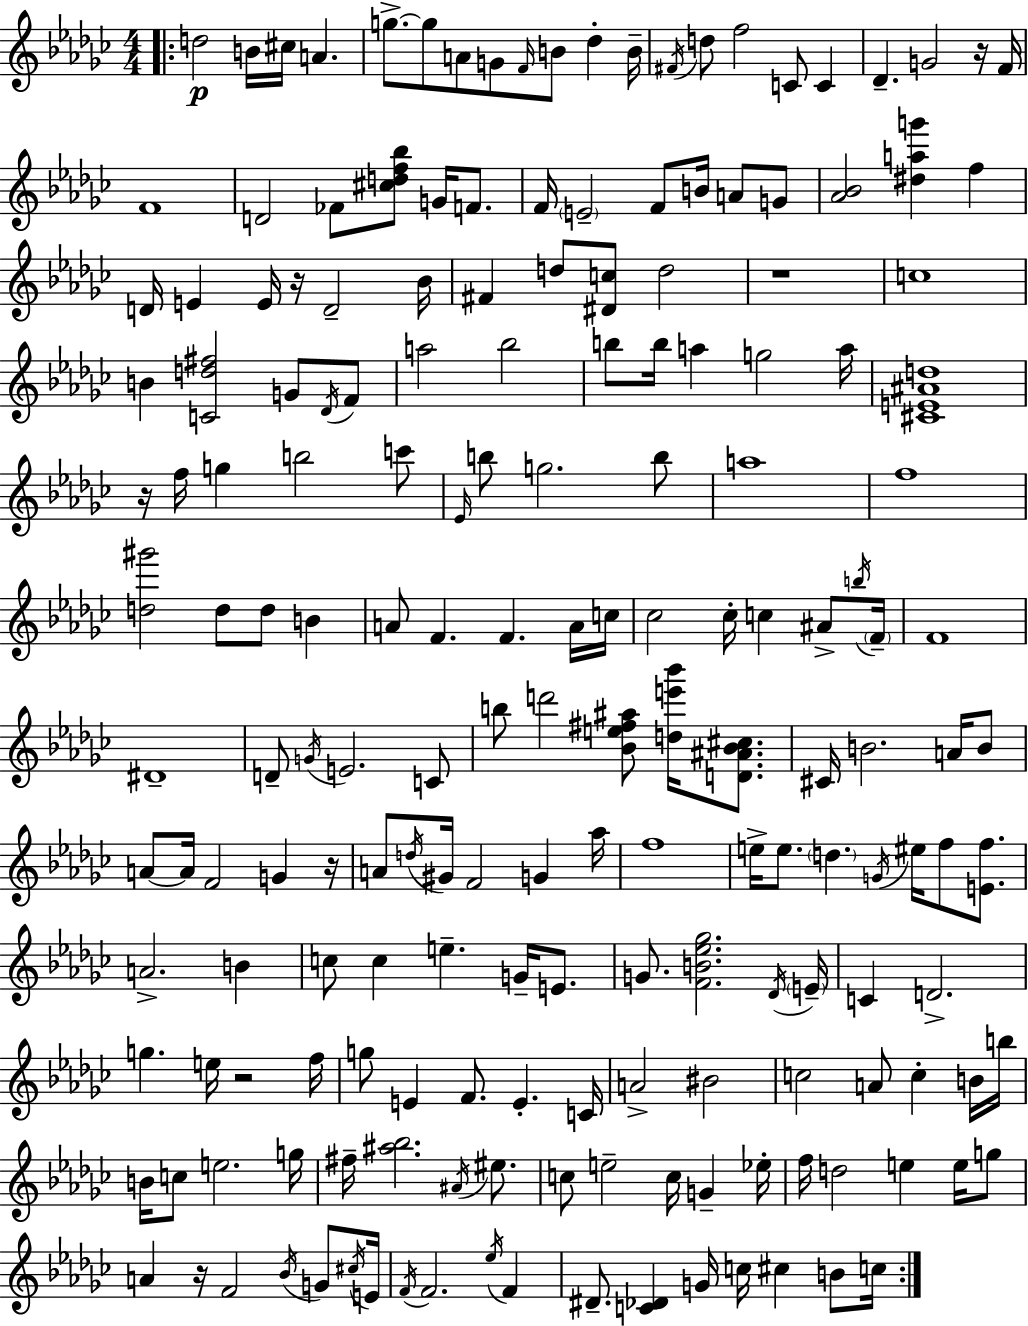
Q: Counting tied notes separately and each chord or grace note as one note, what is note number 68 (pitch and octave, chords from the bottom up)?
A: F5